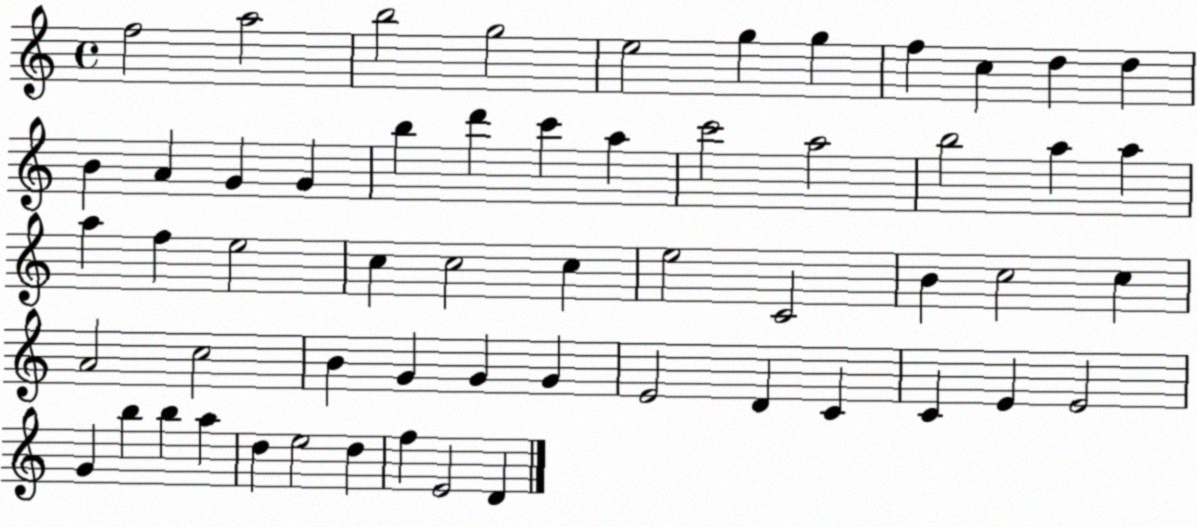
X:1
T:
M:C
L:1/8
K:C
f4 a4 | b4 g4 | e4 g2 g2 | f2 c2 d2 d2 |
B2 A2 G2 G2 | b2 d'2 c'2 a2 | c'4 a4 | b4 a2 a2 |
a2 f2 e4 | c2 c4 c2 | e4 C4 | B2 c4 c2 |
A4 c4 | B2 G2 G2 G2 | E4 D2 C2 | C2 E2 E4 |
G2 b2 b2 a2 | d2 e4 d2 | f2 E4 D2 |]